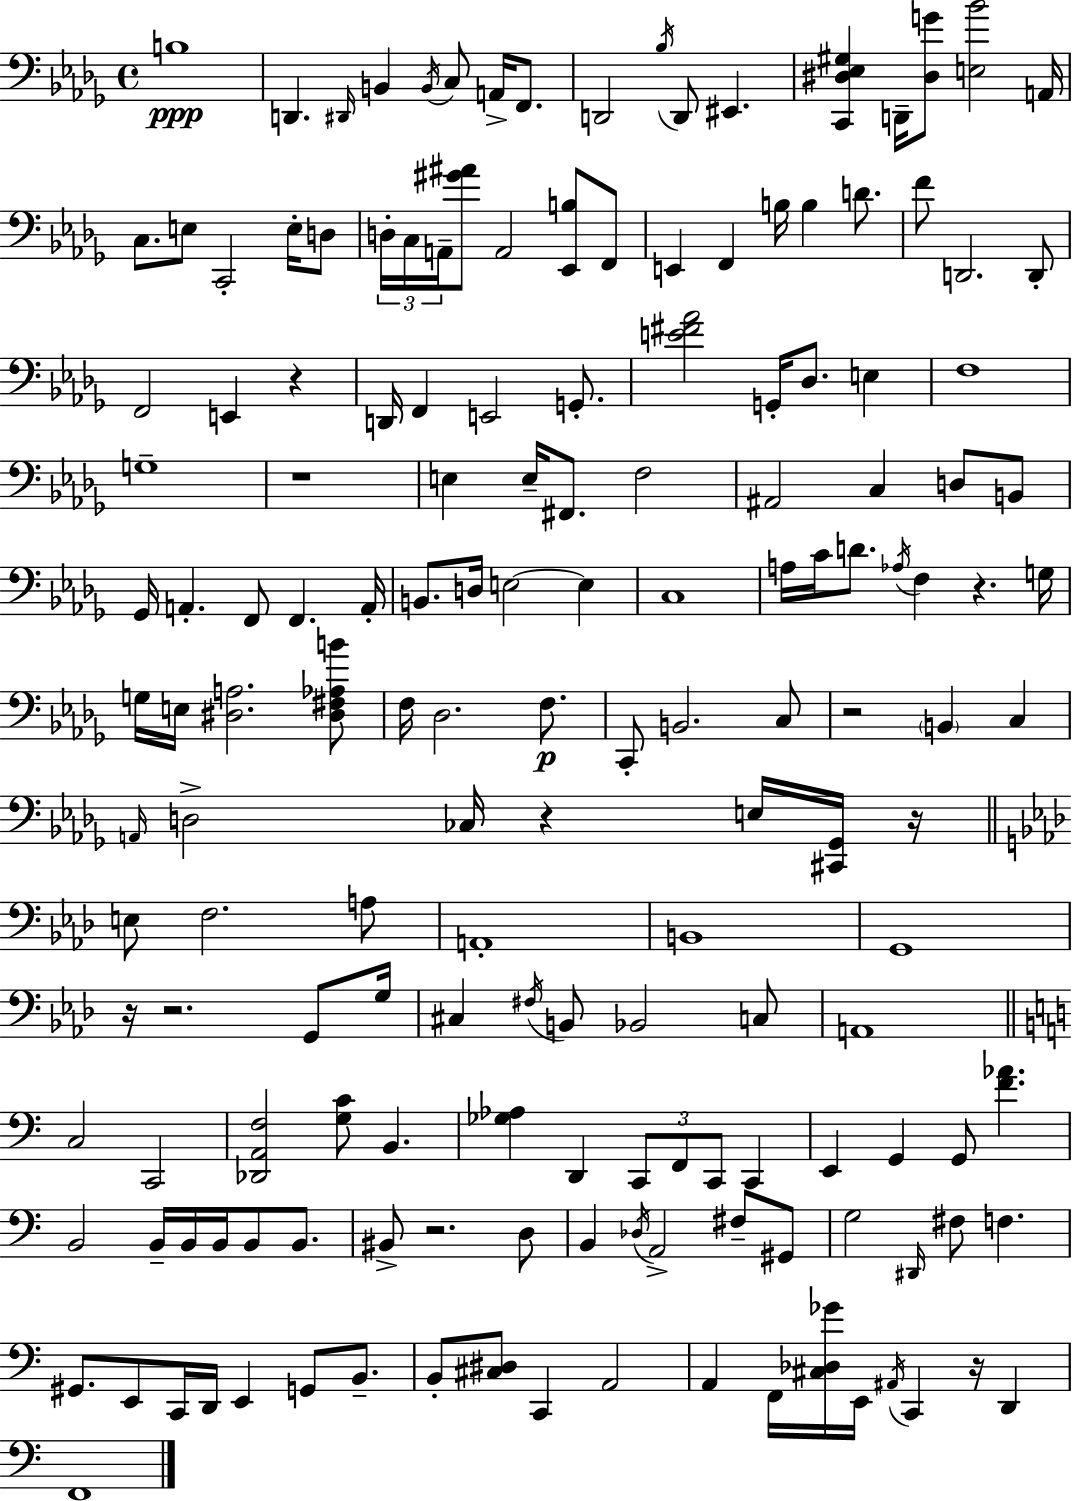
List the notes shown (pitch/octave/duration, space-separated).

B3/w D2/q. {D#2/s} B2/q {B2/s} C3/e A2/s F2/e. D2/h {Bb3/s} D2/e E#2/q. [C2,D#3,Eb3,G#3]/q D2/s [D#3,G4]/e [E3,Bb4]/h A2/s C3/e. E3/e C2/h E3/s D3/e 3(D3/s C3/s A2/s) [G#4,A#4]/e A2/h [Eb2,B3]/e F2/e E2/q F2/q B3/s B3/q D4/e. F4/e D2/h. D2/e F2/h E2/q R/q D2/s F2/q E2/h G2/e. [E4,F#4,Ab4]/h G2/s Db3/e. E3/q F3/w G3/w R/w E3/q E3/s F#2/e. F3/h A#2/h C3/q D3/e B2/e Gb2/s A2/q. F2/e F2/q. A2/s B2/e. D3/s E3/h E3/q C3/w A3/s C4/s D4/e. {Ab3/s} F3/q R/q. G3/s G3/s E3/s [D#3,A3]/h. [D#3,F#3,Ab3,B4]/e F3/s Db3/h. F3/e. C2/e B2/h. C3/e R/h B2/q C3/q {A2/s} D3/h Cb3/s R/q E3/s [C#2,Gb2]/s R/s E3/e F3/h. A3/e A2/w B2/w G2/w R/s R/h. G2/e G3/s C#3/q {F#3/s} B2/e Bb2/h C3/e A2/w C3/h C2/h [Db2,A2,F3]/h [G3,C4]/e B2/q. [Gb3,Ab3]/q D2/q 3(C2/e F2/e C2/e) C2/q E2/q G2/q G2/e [F4,Ab4]/q. B2/h B2/s B2/s B2/s B2/e B2/e. B#2/e R/h. D3/e B2/q {Db3/s} A2/h F#3/e G#2/e G3/h {D#2/s} F#3/e F3/q. G#2/e. E2/e C2/s D2/s E2/q G2/e B2/e. B2/e [C#3,D#3]/e C2/q A2/h A2/q F2/s [C#3,Db3,Gb4]/s E2/s {A#2/s} C2/q R/s D2/q F2/w